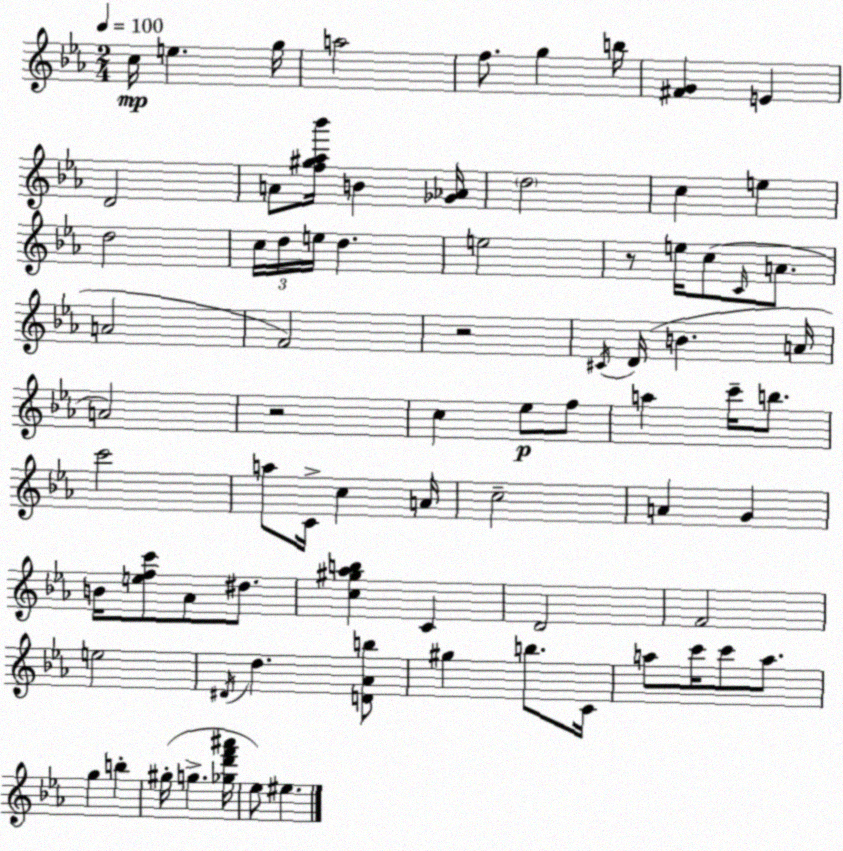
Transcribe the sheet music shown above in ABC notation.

X:1
T:
M:2/4
L:1/8
Q:1/4=100
K:Eb
!mp!c/2 =e3 g/2 | =a4 | f3/2 g2 =b/2 | [^FG]2 =E2 |
D4 | =A [f^g_ab']/2 =B2 [_G_A]/2 | d4 | c2 =e2 |
d4 | (3c/2 d/2 =e/2 d3 | =e4 | z =e/2 (c {C/2} =A3/2 |
=A4 | F4) | z4 | {/^C/2} (D/2 =B3 =A/2 |
=A4) | z4 | c2 !p!e f | =a2 !tenuto!c'/2 =b3/2 |
c'4 | =a !accent!C/2 c2 =A/2 | !tenuto!c4 | =A2 G2 |
=B/2 [=efc'] A ^d3/2 | [c^ga=b]2 C2 | D4 | F4 |
=e4 | {/^D/2} =d3 [=DA=b] | ^g2 =b3/2 C/2 | =a c'/2 c' =a3/2 |
g2 .=b2 | (.^g/2 !accent!=g3 [_gd'f'^a']/2 | e) ^e3 |]